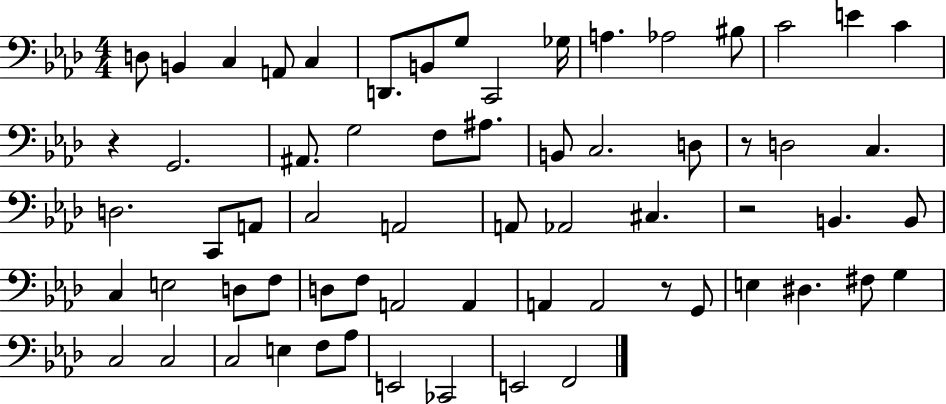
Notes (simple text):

D3/e B2/q C3/q A2/e C3/q D2/e. B2/e G3/e C2/h Gb3/s A3/q. Ab3/h B#3/e C4/h E4/q C4/q R/q G2/h. A#2/e. G3/h F3/e A#3/e. B2/e C3/h. D3/e R/e D3/h C3/q. D3/h. C2/e A2/e C3/h A2/h A2/e Ab2/h C#3/q. R/h B2/q. B2/e C3/q E3/h D3/e F3/e D3/e F3/e A2/h A2/q A2/q A2/h R/e G2/e E3/q D#3/q. F#3/e G3/q C3/h C3/h C3/h E3/q F3/e Ab3/e E2/h Cb2/h E2/h F2/h